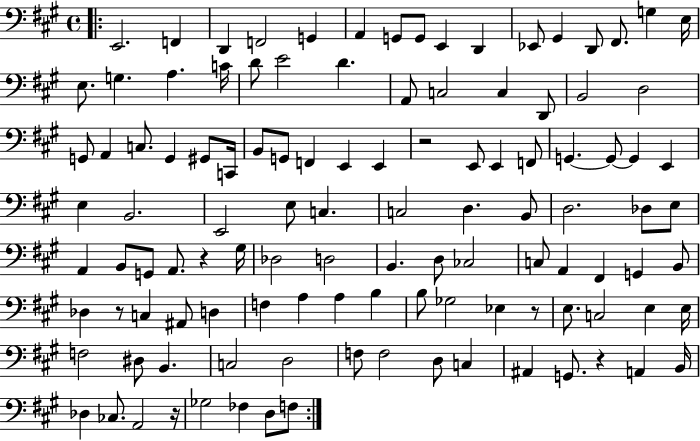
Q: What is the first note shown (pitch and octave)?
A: E2